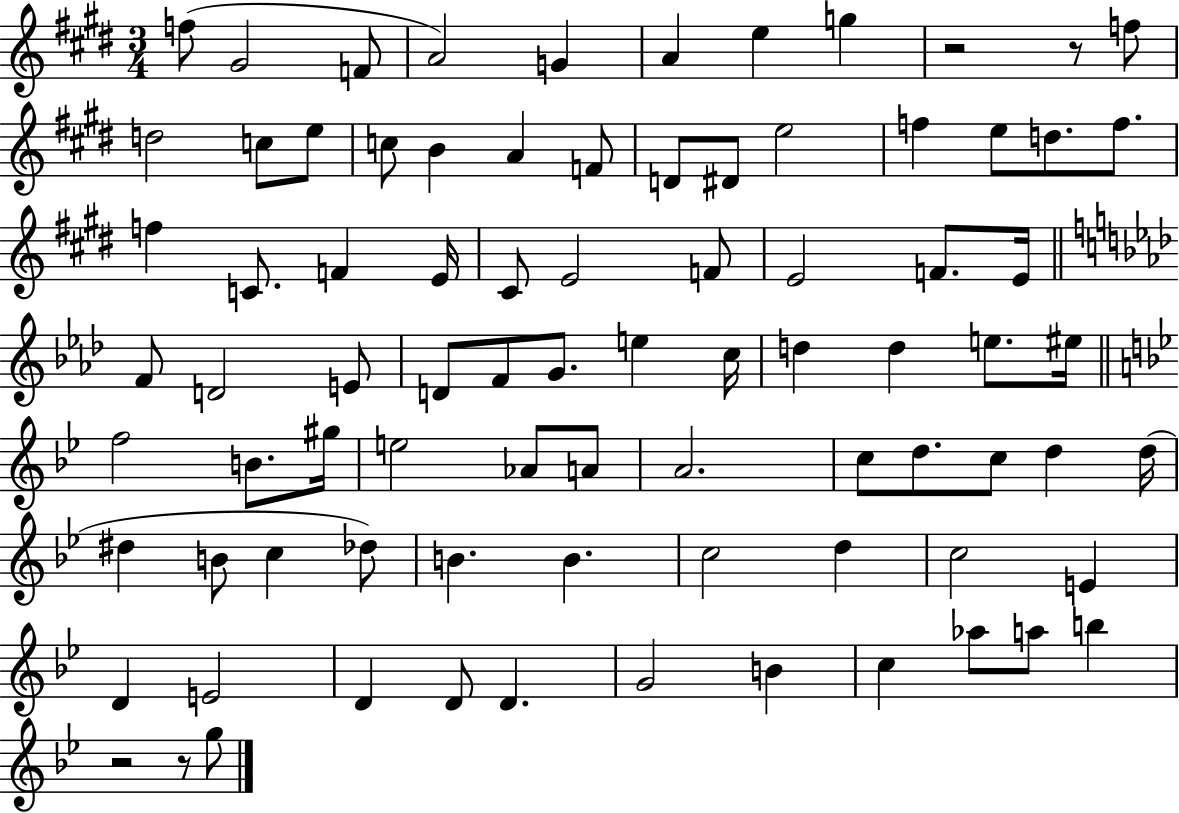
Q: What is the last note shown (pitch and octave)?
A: G5